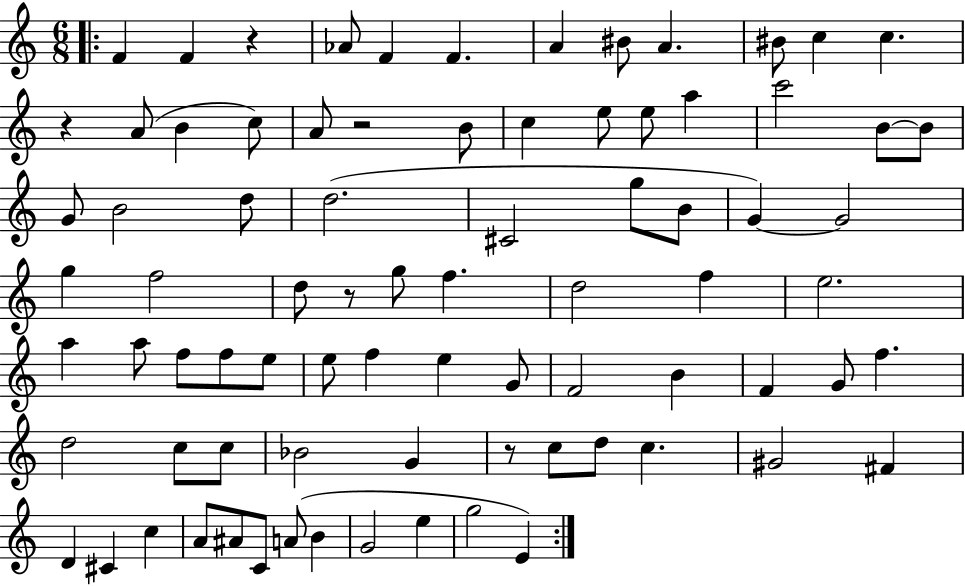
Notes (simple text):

F4/q F4/q R/q Ab4/e F4/q F4/q. A4/q B#4/e A4/q. B#4/e C5/q C5/q. R/q A4/e B4/q C5/e A4/e R/h B4/e C5/q E5/e E5/e A5/q C6/h B4/e B4/e G4/e B4/h D5/e D5/h. C#4/h G5/e B4/e G4/q G4/h G5/q F5/h D5/e R/e G5/e F5/q. D5/h F5/q E5/h. A5/q A5/e F5/e F5/e E5/e E5/e F5/q E5/q G4/e F4/h B4/q F4/q G4/e F5/q. D5/h C5/e C5/e Bb4/h G4/q R/e C5/e D5/e C5/q. G#4/h F#4/q D4/q C#4/q C5/q A4/e A#4/e C4/e A4/e B4/q G4/h E5/q G5/h E4/q